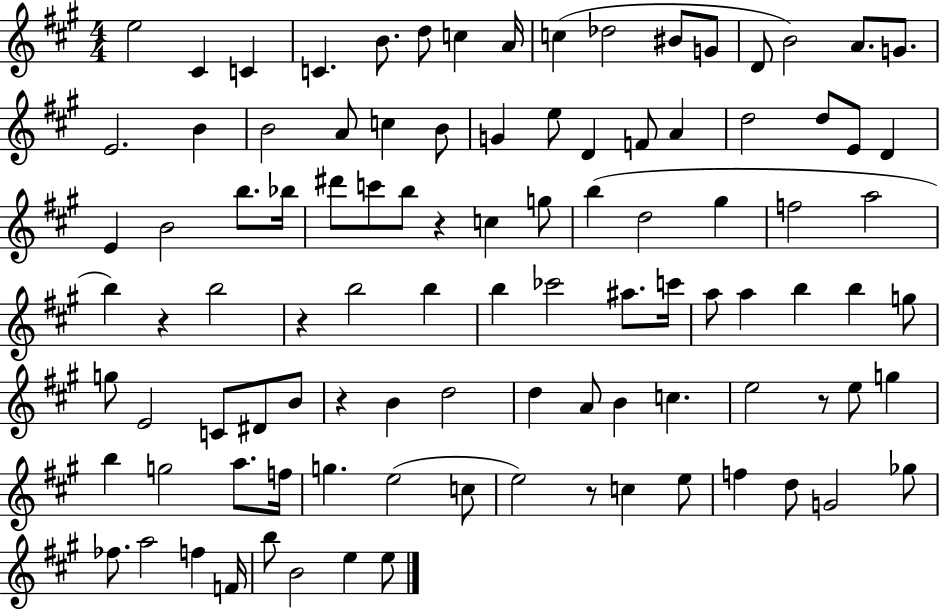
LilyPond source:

{
  \clef treble
  \numericTimeSignature
  \time 4/4
  \key a \major
  e''2 cis'4 c'4 | c'4. b'8. d''8 c''4 a'16 | c''4( des''2 bis'8 g'8 | d'8 b'2) a'8. g'8. | \break e'2. b'4 | b'2 a'8 c''4 b'8 | g'4 e''8 d'4 f'8 a'4 | d''2 d''8 e'8 d'4 | \break e'4 b'2 b''8. bes''16 | dis'''8 c'''8 b''8 r4 c''4 g''8 | b''4( d''2 gis''4 | f''2 a''2 | \break b''4) r4 b''2 | r4 b''2 b''4 | b''4 ces'''2 ais''8. c'''16 | a''8 a''4 b''4 b''4 g''8 | \break g''8 e'2 c'8 dis'8 b'8 | r4 b'4 d''2 | d''4 a'8 b'4 c''4. | e''2 r8 e''8 g''4 | \break b''4 g''2 a''8. f''16 | g''4. e''2( c''8 | e''2) r8 c''4 e''8 | f''4 d''8 g'2 ges''8 | \break fes''8. a''2 f''4 f'16 | b''8 b'2 e''4 e''8 | \bar "|."
}